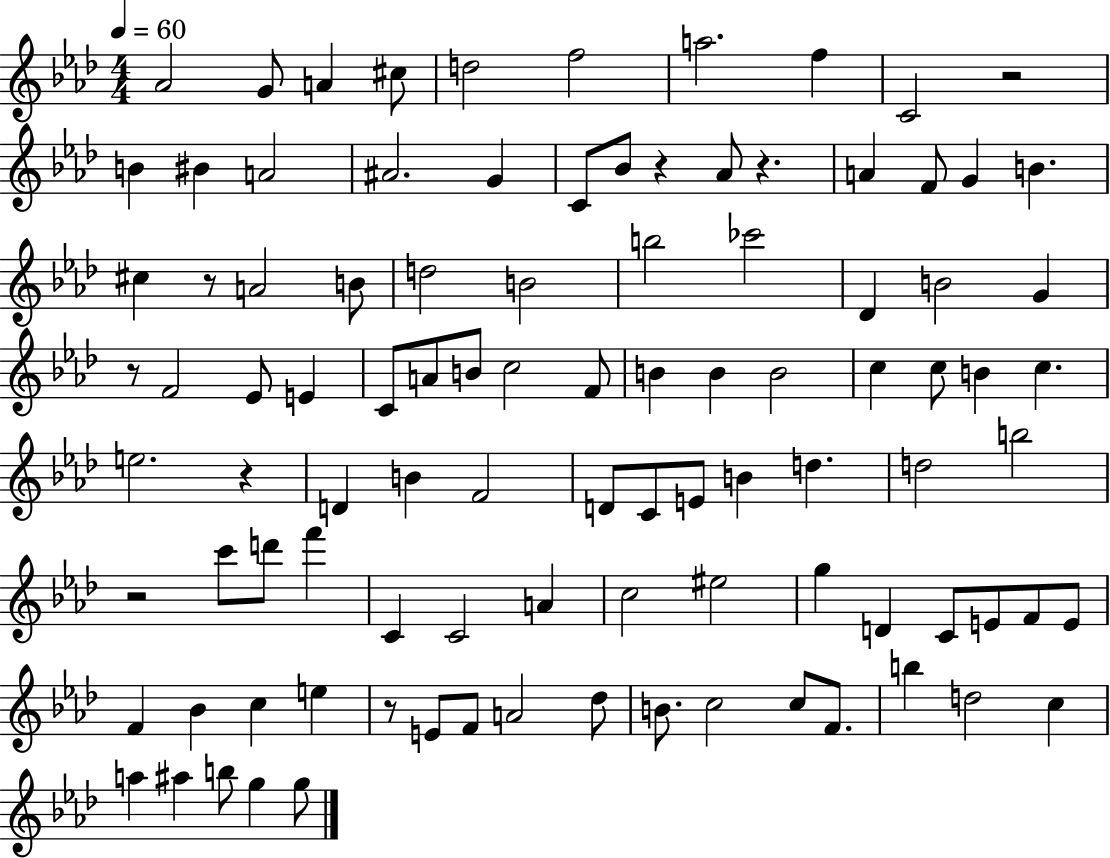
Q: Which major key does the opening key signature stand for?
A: Ab major